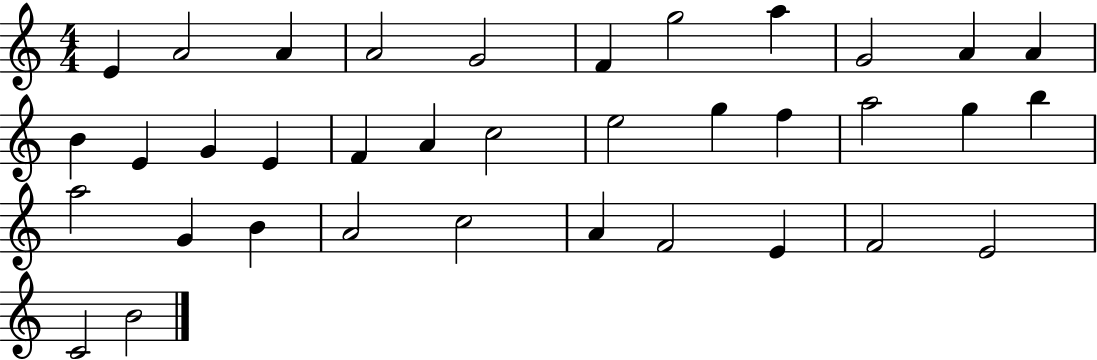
{
  \clef treble
  \numericTimeSignature
  \time 4/4
  \key c \major
  e'4 a'2 a'4 | a'2 g'2 | f'4 g''2 a''4 | g'2 a'4 a'4 | \break b'4 e'4 g'4 e'4 | f'4 a'4 c''2 | e''2 g''4 f''4 | a''2 g''4 b''4 | \break a''2 g'4 b'4 | a'2 c''2 | a'4 f'2 e'4 | f'2 e'2 | \break c'2 b'2 | \bar "|."
}